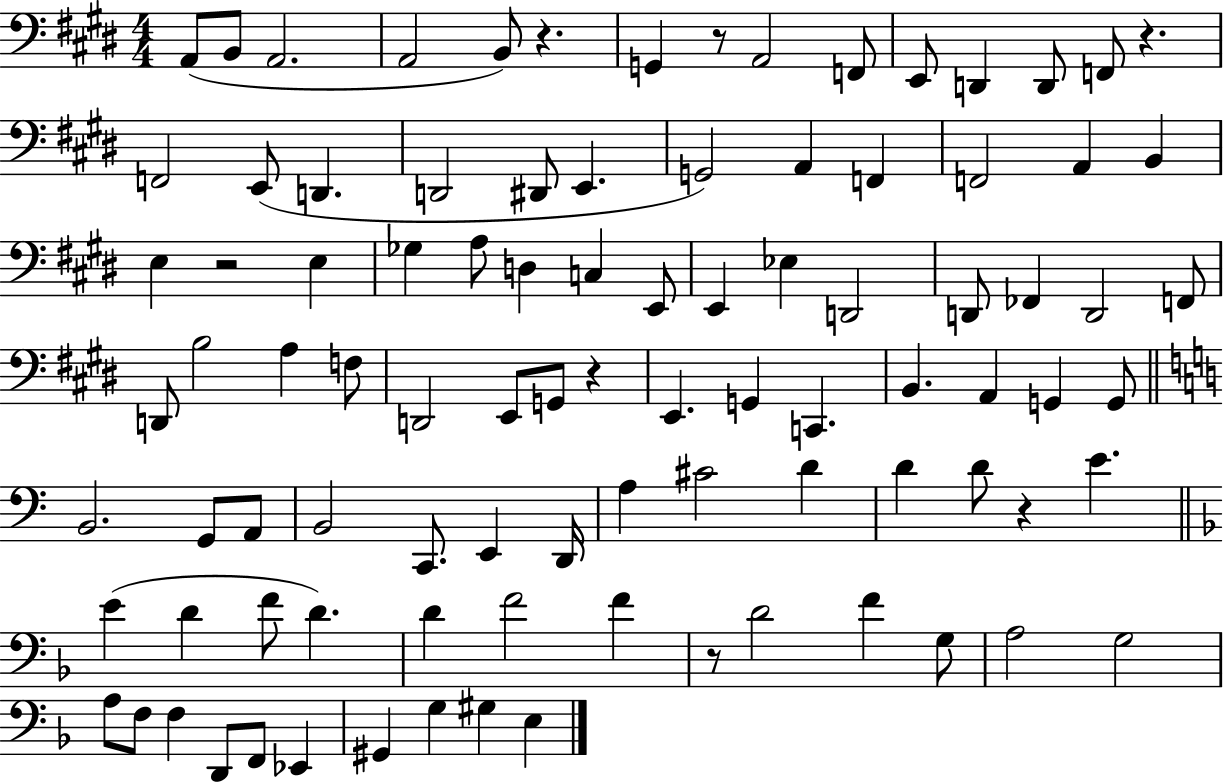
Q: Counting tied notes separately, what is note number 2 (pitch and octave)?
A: B2